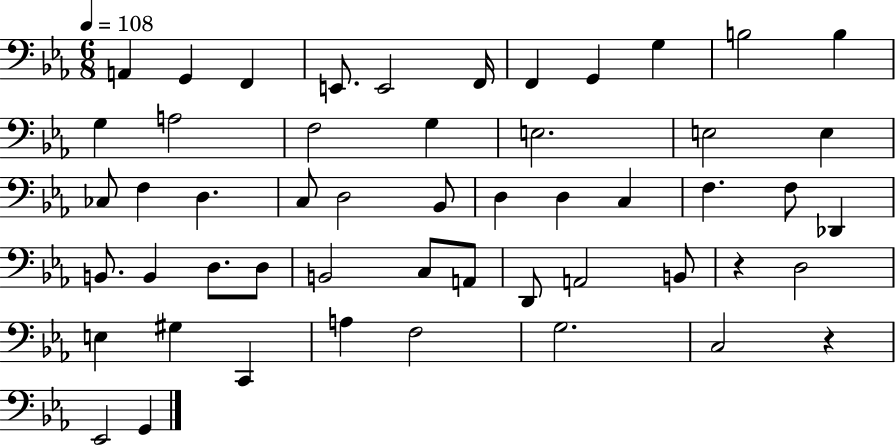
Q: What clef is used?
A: bass